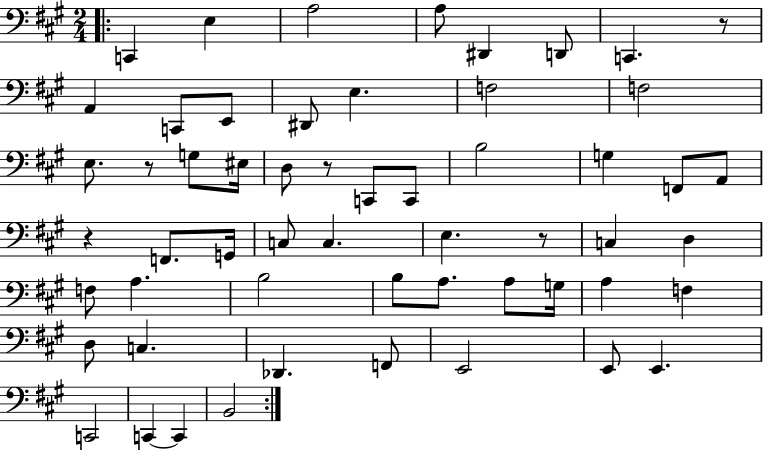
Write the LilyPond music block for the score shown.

{
  \clef bass
  \numericTimeSignature
  \time 2/4
  \key a \major
  \repeat volta 2 { \bar ".|:" c,4 e4 | a2 | a8 dis,4 d,8 | c,4. r8 | \break a,4 c,8 e,8 | dis,8 e4. | f2 | f2 | \break e8. r8 g8 eis16 | d8 r8 c,8 c,8 | b2 | g4 f,8 a,8 | \break r4 f,8. g,16 | c8 c4. | e4. r8 | c4 d4 | \break f8 a4. | b2 | b8 a8. a8 g16 | a4 f4 | \break d8 c4. | des,4. f,8 | e,2 | e,8 e,4. | \break c,2 | c,4~ c,4 | b,2 | }
}